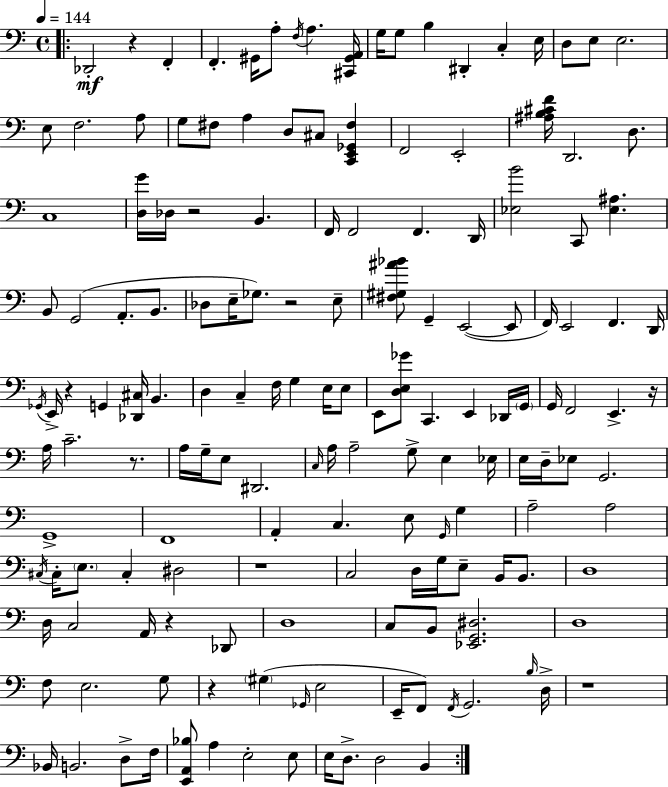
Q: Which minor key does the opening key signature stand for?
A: A minor